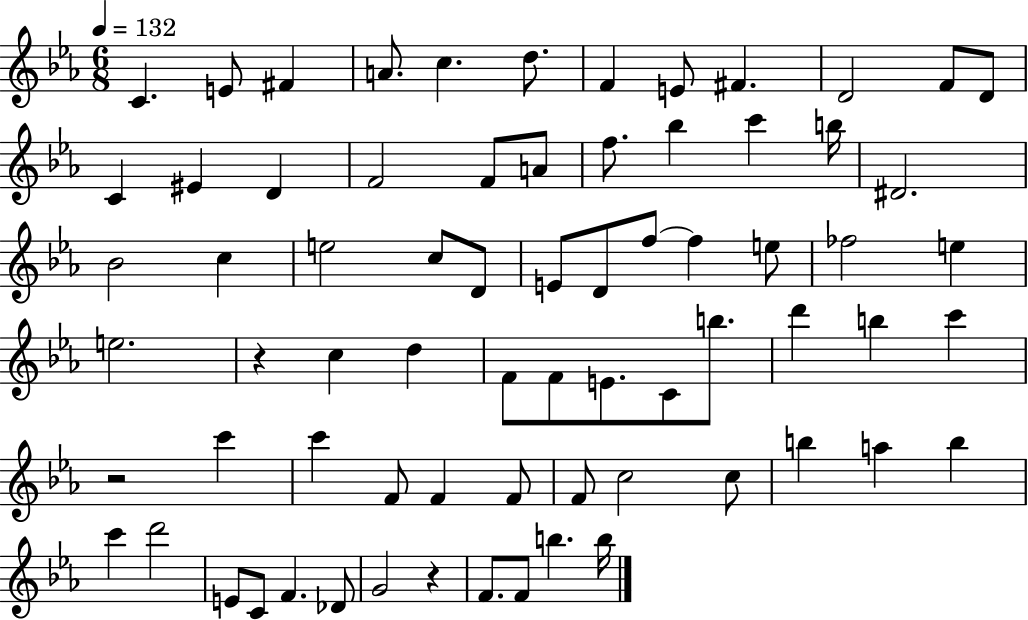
X:1
T:
M:6/8
L:1/8
Q:1/4=132
K:Eb
C3 =E ^F2 | =A3/2 c3 d3/2 | F2 =E ^F3 | D4 F D |
C2 ^E2 D2 | F4 F =A | f3/2 b2 c'2 =b/2 | ^D6 |
B4 c2 | =e4 c D | =E D f- f2 =e | _f4 =e2 |
=e6 | z2 c2 d2 | F F =E3/2 C =b3/2 | d'2 =b2 c'2 |
z4 c'2 | c'2 F F2 F | F c4 c | =b2 =a2 =b2 |
c'2 d'4 | =E C F3 _D | G4 z2 | F3/2 F =b3 =b/2 |]